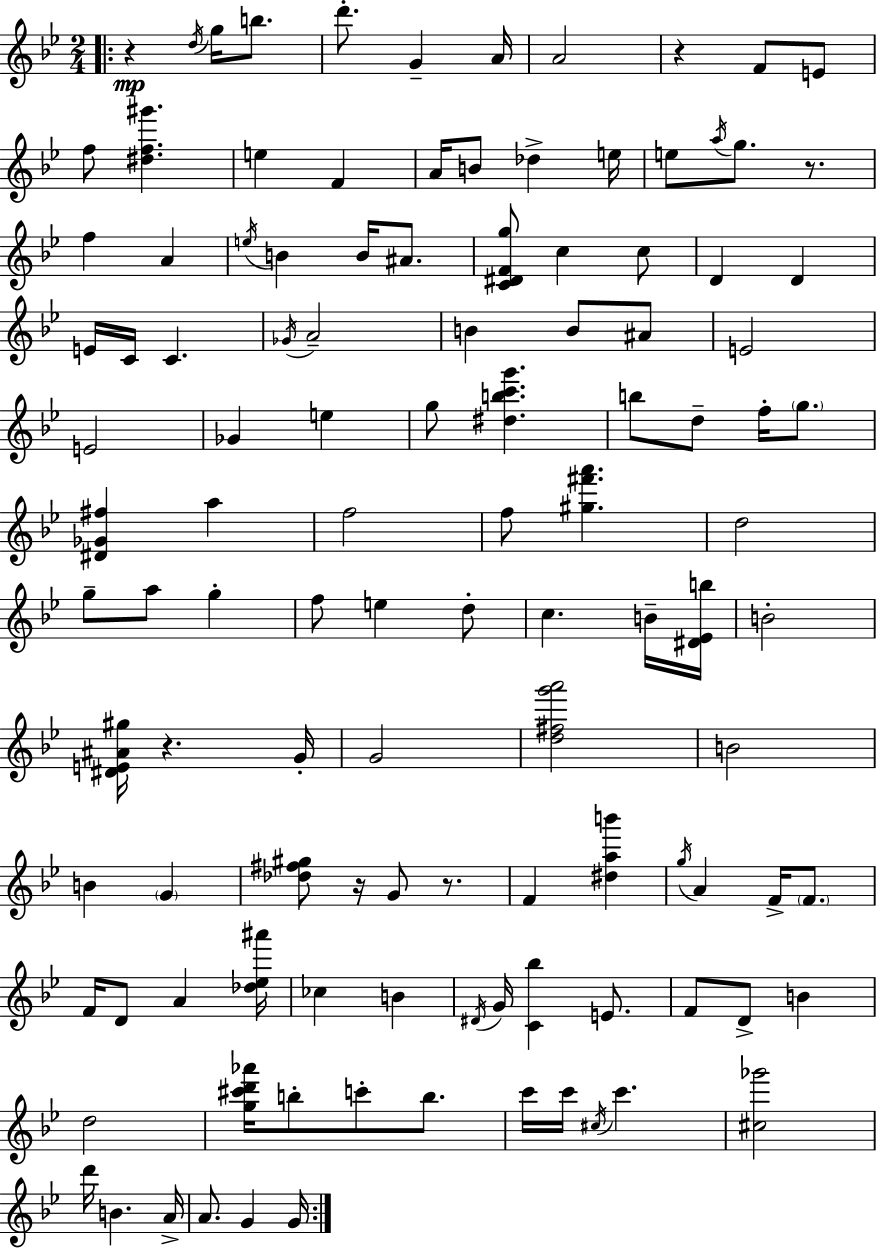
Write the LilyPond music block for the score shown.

{
  \clef treble
  \numericTimeSignature
  \time 2/4
  \key bes \major
  \repeat volta 2 { \bar ".|:" r4\mp \acciaccatura { d''16 } g''16 b''8. | d'''8.-. g'4-- a'16 | a'2 | r4 f'8 e'8 | \break f''8 <dis'' f'' gis'''>4. | e''4 f'4 | a'16 b'8 des''4-> e''16 | e''8 \acciaccatura { a''16 } g''8. r8. | \break f''4 a'4 | \acciaccatura { e''16 } b'4 b'16 ais'8. | <c' dis' f' g''>8 c''4 c''8 | d'4 d'4 | \break e'16 c'16 c'4. | \acciaccatura { ges'16 } a'2-- | b'4 b'8 ais'8 | e'2 | \break e'2 | ges'4 e''4 | g''8 <dis'' b'' c''' g'''>4. | b''8 d''8-- f''16-. \parenthesize g''8. | \break <dis' ges' fis''>4 a''4 | f''2 | f''8 <gis'' fis''' a'''>4. | d''2 | \break g''8-- a''8 g''4-. | f''8 e''4 d''8-. | c''4. b'16-- <dis' ees' b''>16 | b'2-. | \break <dis' e' ais' gis''>16 r4. g'16-. | g'2 | <d'' fis'' g''' a'''>2 | b'2 | \break b'4 \parenthesize g'4 | <des'' fis'' gis''>8 r16 g'8 r8. | f'4 <dis'' a'' b'''>4 | \acciaccatura { g''16 } a'4 f'16-> \parenthesize f'8. | \break f'16 d'8 a'4 <des'' ees'' ais'''>16 | ces''4 b'4 | \acciaccatura { dis'16 } g'16 <c' bes''>4 e'8. | f'8 d'8-> b'4 | \break d''2 | <g'' cis''' d''' aes'''>16 b''8-. c'''8-. b''8. | c'''16 c'''16 \acciaccatura { cis''16 } c'''4. | <cis'' ges'''>2 | \break d'''16 b'4. a'16-> | a'8. g'4 g'16 | }
}